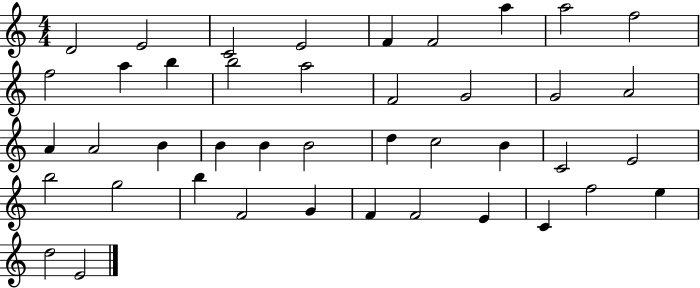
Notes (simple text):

D4/h E4/h C4/h E4/h F4/q F4/h A5/q A5/h F5/h F5/h A5/q B5/q B5/h A5/h F4/h G4/h G4/h A4/h A4/q A4/h B4/q B4/q B4/q B4/h D5/q C5/h B4/q C4/h E4/h B5/h G5/h B5/q F4/h G4/q F4/q F4/h E4/q C4/q F5/h E5/q D5/h E4/h